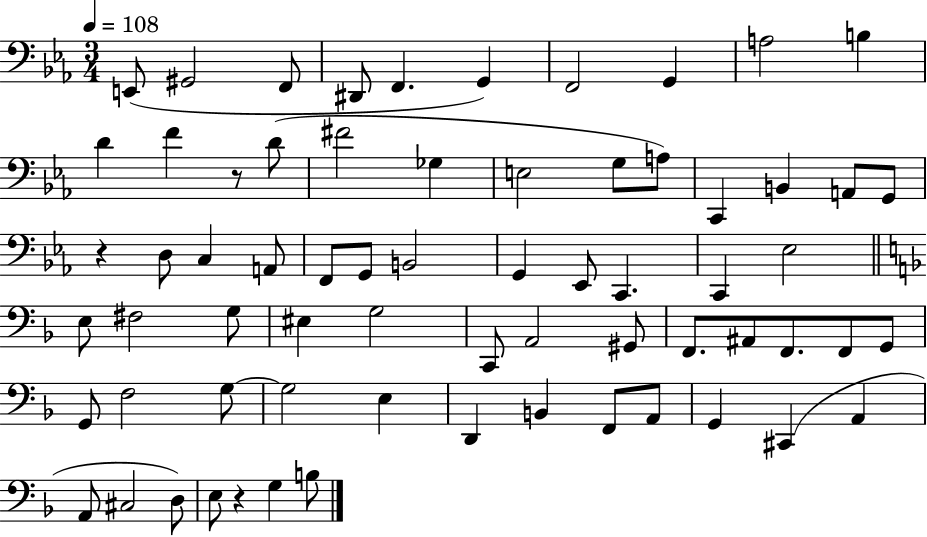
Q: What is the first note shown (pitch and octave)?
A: E2